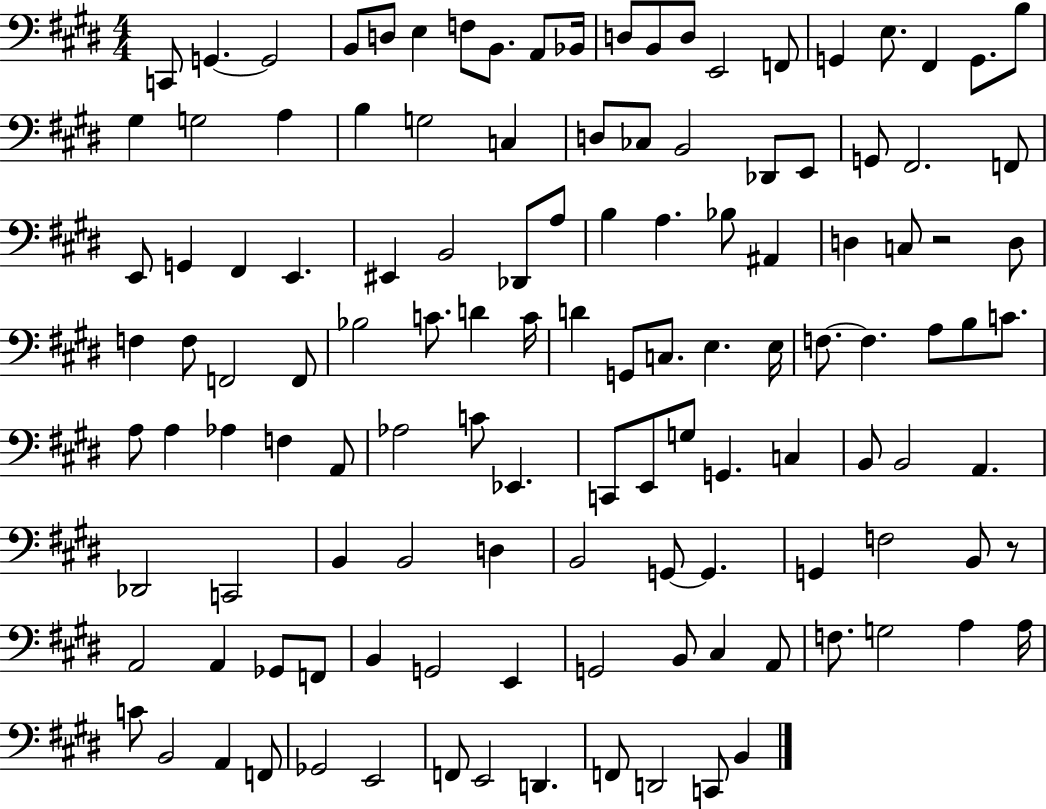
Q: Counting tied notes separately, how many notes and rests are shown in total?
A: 124